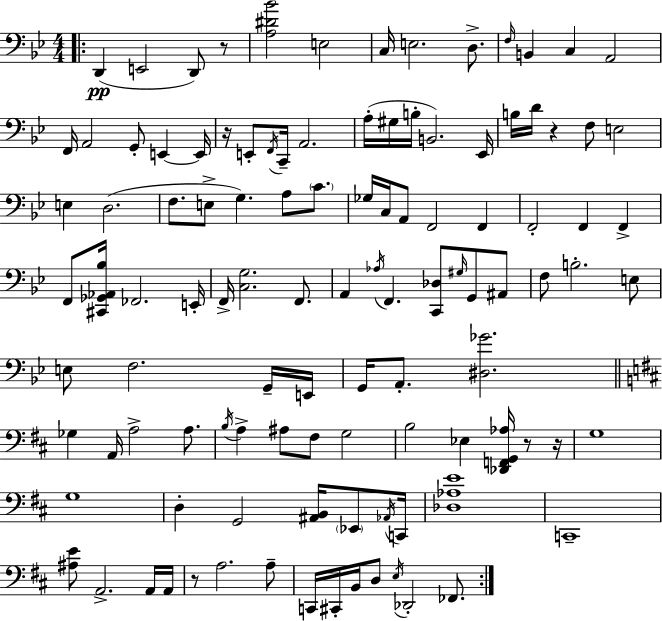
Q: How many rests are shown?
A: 6